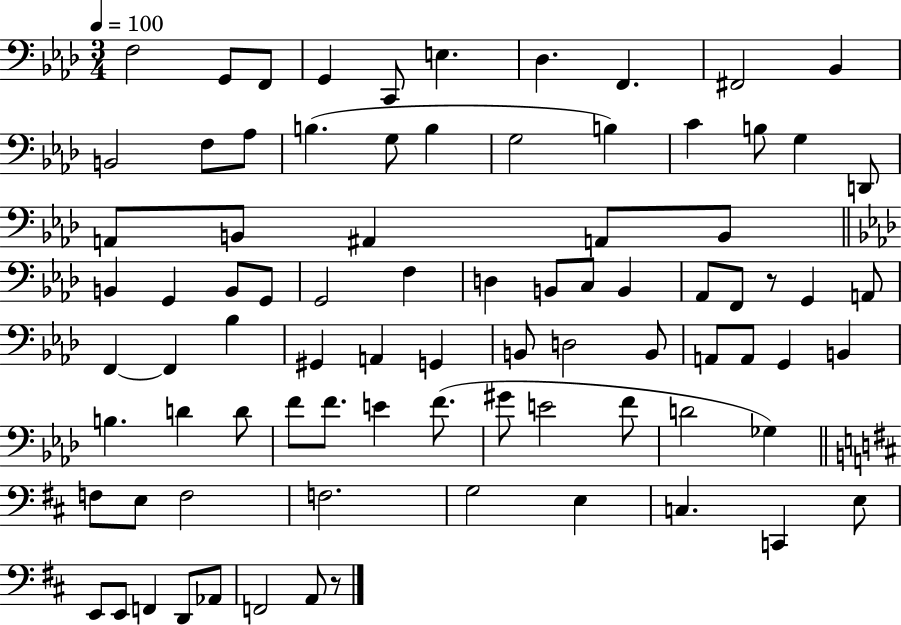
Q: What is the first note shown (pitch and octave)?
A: F3